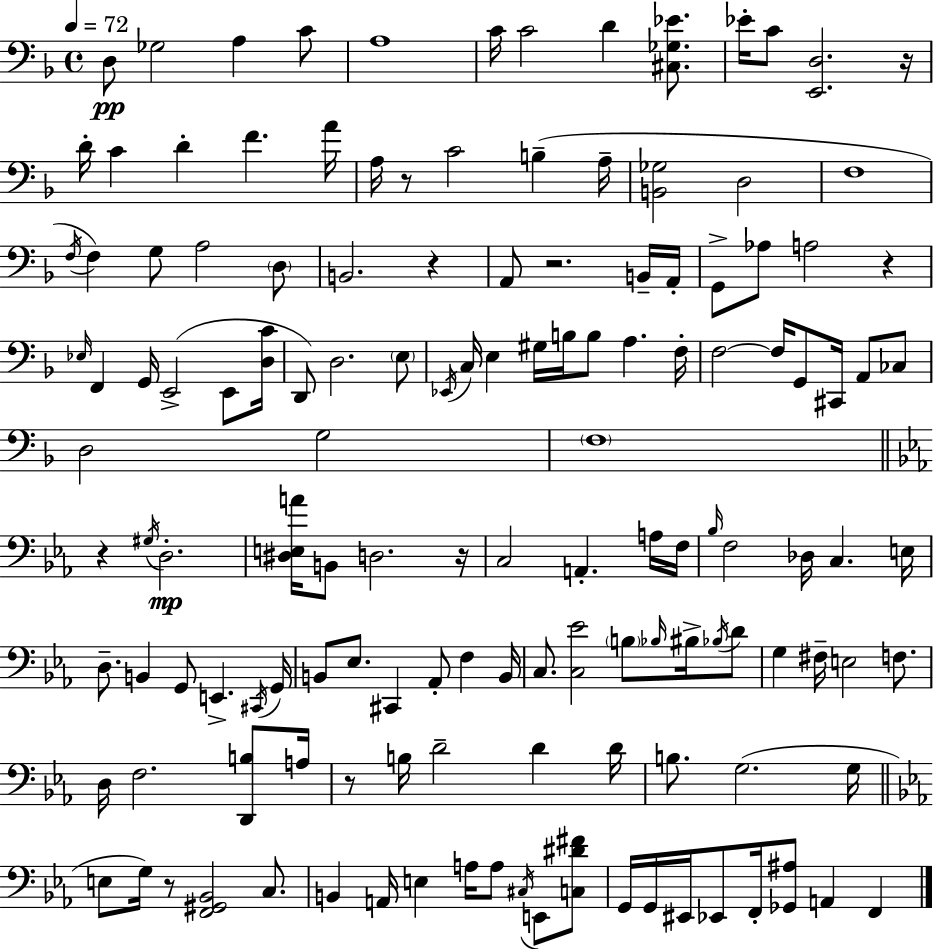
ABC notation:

X:1
T:
M:C
L:1/8
Q:1/4=72
K:F clef=bass
!pp!D, _G,4 A,2 C | A,8 | C/2 C4 D2 [^C,_G,_E]3/2 | ._E/2 C [=E,,D,]6 z/2 |
.D/2 C2 .D2 F3 A/2 | A,/2 z C4 (!tenuto!=B,2 !tenuto!A,/2 | [=B,,_G,]4 D,4 | F,8 |
{/F,/2} F,2) G, A,4 D, | =B,,6 z2 | A,, z6 !tenuto!=B,,/2 .A,,/2 | !accent!G,, _A, =A,4 z2 |
{_E,/2} F,,2 G,,/2 (!accent!=E,,4 =E,, [D,C]/2 | D,,) D,6 E, | {/_E,,/2} C,/2 =E,2 ^G,/2 =B,/2 =B, A,3 .F,/2 | F,4- F,/2 G,, ^C,,/2 A,, _C, |
D,4 G,4 | F,8 ||
K:Eb clef=bass
z2 {/^G,/2} !mp!.D,6 | [^D,=E,=A]/2 =B,, =D,6 z/2 | C,4 .=A,,3 =A,/2 F,/2 | {B,/2} F,4 _D,/2 C,3 =E,/2 |
!tenuto!D,3/2 =B,,2 G,, !accent!=E,,3 {/^C,,/2} G,,/2 | =B,, E,3/2 ^C,,2 .A,, F,2 =B,,/2 | C,3/2 [C,E]4 =B, {_B,/2} !accent!^B,/2 {/_B,/2} D | G,2 !tenuto!^F,/2 =E,4 =F,3/2 |
D,/2 F,6 [D,,=B,] =A,/2 | z =B,/2 !tenuto!D4 D2 D/2 | =B,3/2 (G,6 G,/2 ||
K:Cm clef=bass
=E, G,/2) z [F,,^G,,B,,]4 C,3/2 | =B,,2 =A,,/2 =E,2 =A,/2 =A, {/^C,/2} =E,, [=C,^D^F] | G,,/2 G,,/2 ^E,,/2 _E,, .F,,/2 [_G,,^A,] =A,,2 F,,2 |]